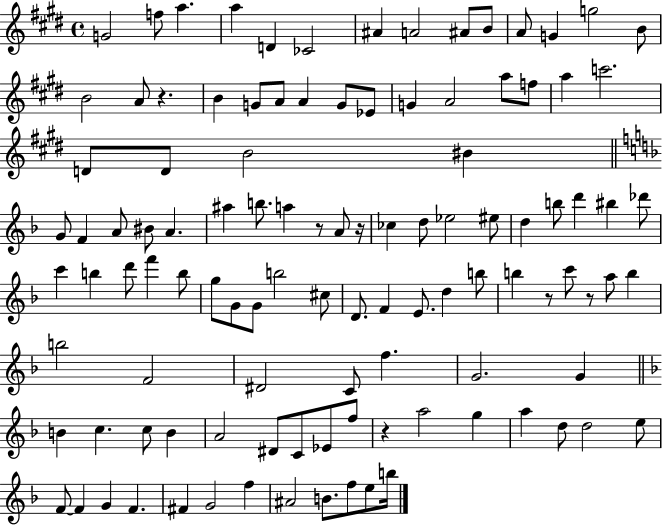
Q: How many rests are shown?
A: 6